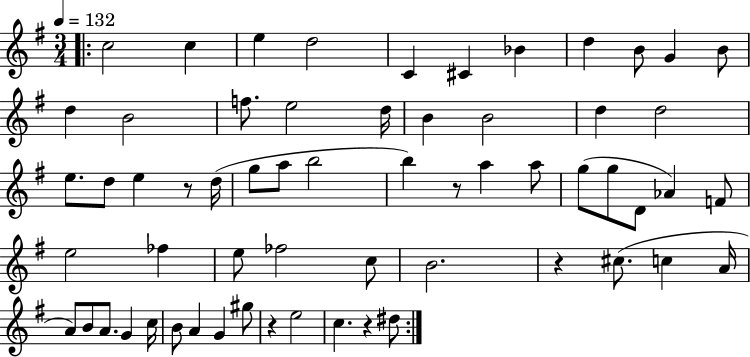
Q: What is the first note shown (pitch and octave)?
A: C5